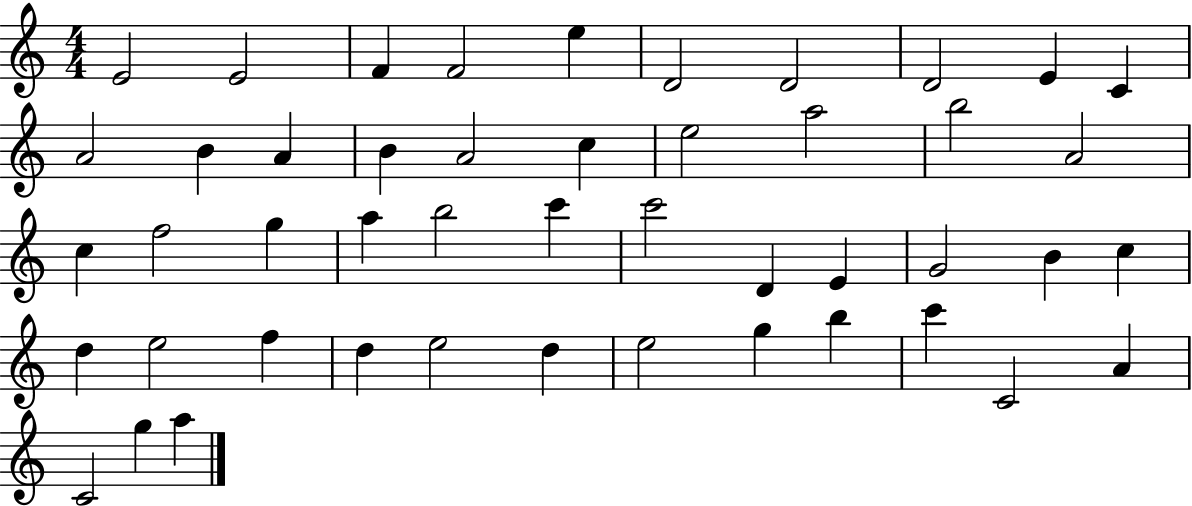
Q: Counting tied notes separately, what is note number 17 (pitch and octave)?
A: E5